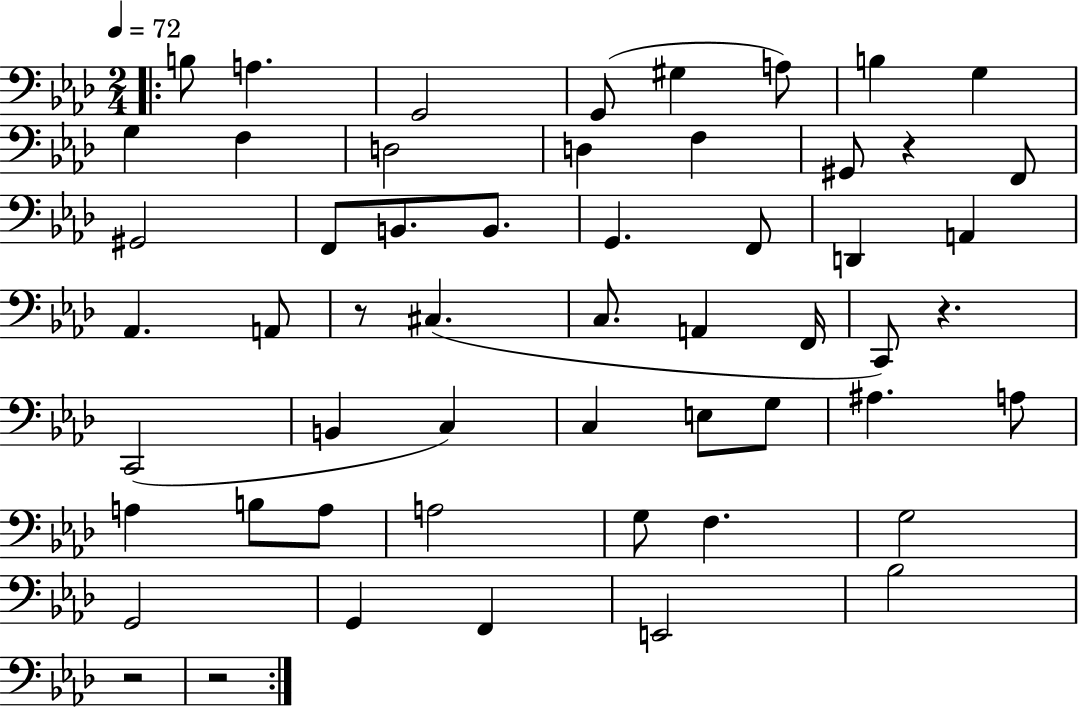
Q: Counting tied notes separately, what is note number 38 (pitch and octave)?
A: A3